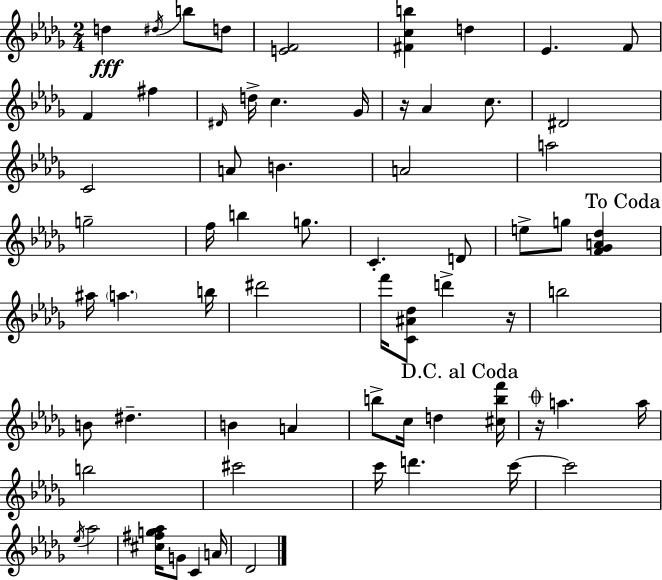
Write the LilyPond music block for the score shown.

{
  \clef treble
  \numericTimeSignature
  \time 2/4
  \key bes \minor
  d''4\fff \acciaccatura { dis''16 } b''8 d''8 | <e' f'>2 | <fis' c'' b''>4 d''4 | ees'4. f'8 | \break f'4 fis''4 | \grace { dis'16 } d''16-> c''4. ges'16 | r16 aes'4 c''8. | dis'2 | \break c'2 | a'8 b'4. | a'2 | a''2 | \break g''2-- | f''16 b''4 g''8. | c'4.-. d'8 | e''8-> g''8 <f' ges' a' des''>4 | \break \once \override Score.RehearsalMark.break-visibility = #begin-of-line-invisible \once \override Score.RehearsalMark.self-alignment-X = #RIGHT \mark "To Coda" ais''16 \parenthesize a''4. b''16 | dis'''2 | f'''16 <c' ais' des''>8 d'''4-> r16 | b''2 | \break b'8 dis''4.-- | b'4 a'4 | b''8-> c''16 d''4 <cis'' b'' f'''>16 | \once \override Score.RehearsalMark.break-visibility = #begin-of-line-invisible \once \override Score.RehearsalMark.self-alignment-X = #RIGHT \mark "D.C. al Coda" <>^\markup { \musicglyph "scripts.coda" } r16 a''4. a''16 | \break b''2 | cis'''2 | c'''16 d'''4. c'''16~ | c'''2 | \break \acciaccatura { ees''16 } aes''2 | <cis'' fis'' g'' aes''>16 g'8 c'4 a'16 | des'2 | \bar "|."
}